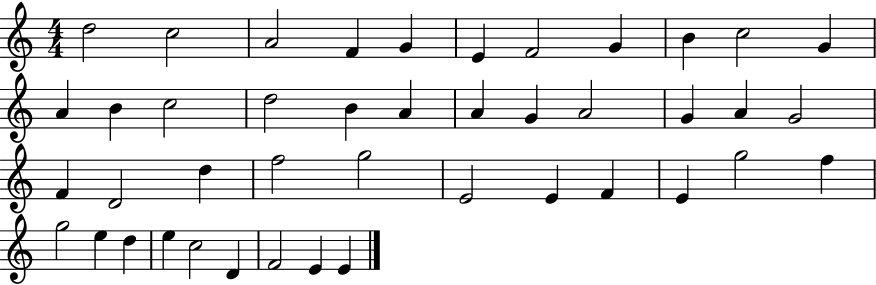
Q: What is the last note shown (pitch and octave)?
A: E4